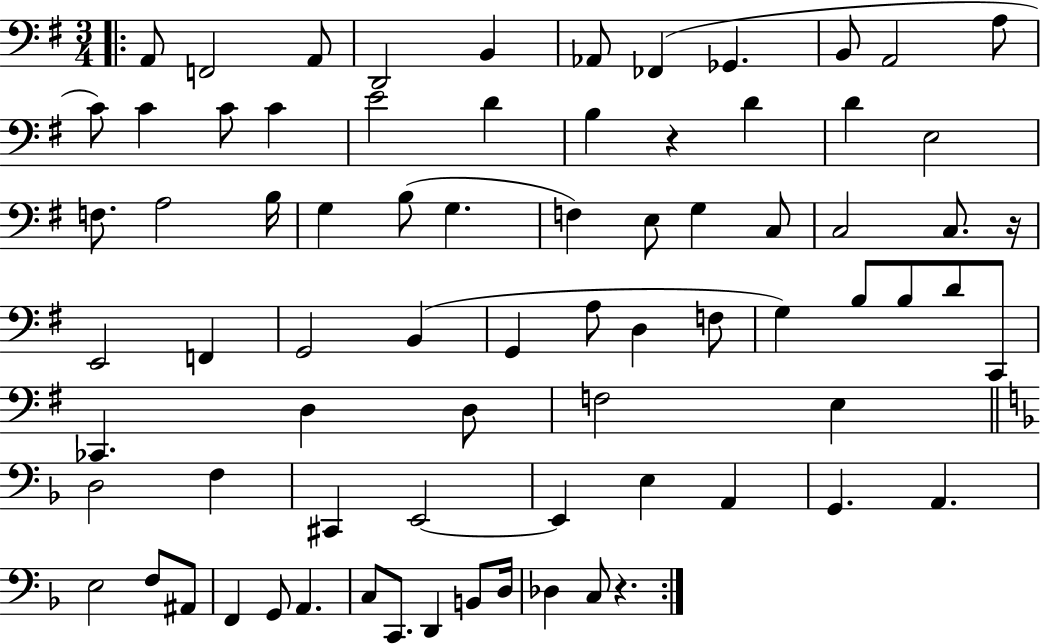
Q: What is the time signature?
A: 3/4